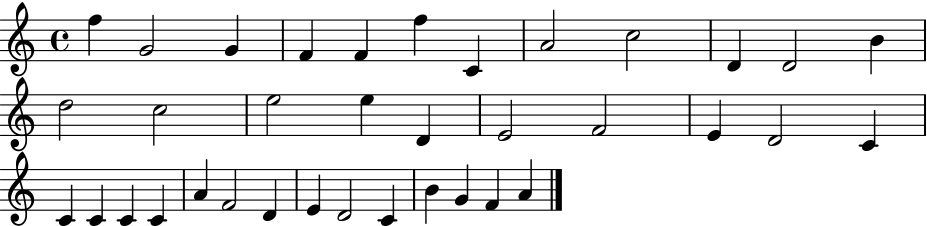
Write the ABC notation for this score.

X:1
T:
M:C
L:1/8
K:C
f2 G4 G2 | F2 F2 f2 C2 | A4 c4 | D2 D4 B2 |
d4 c4 | e4 e2 D2 | E4 F4 | E2 D4 C2 |
C2 C2 C2 C2 | A2 F4 D2 | E2 D4 C2 | B2 G2 F2 A2 |]